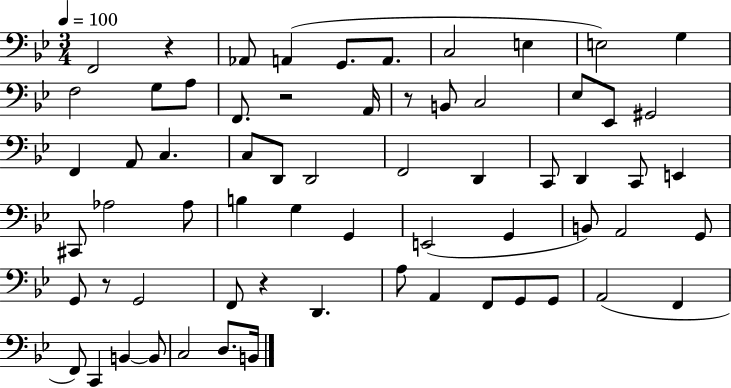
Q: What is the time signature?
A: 3/4